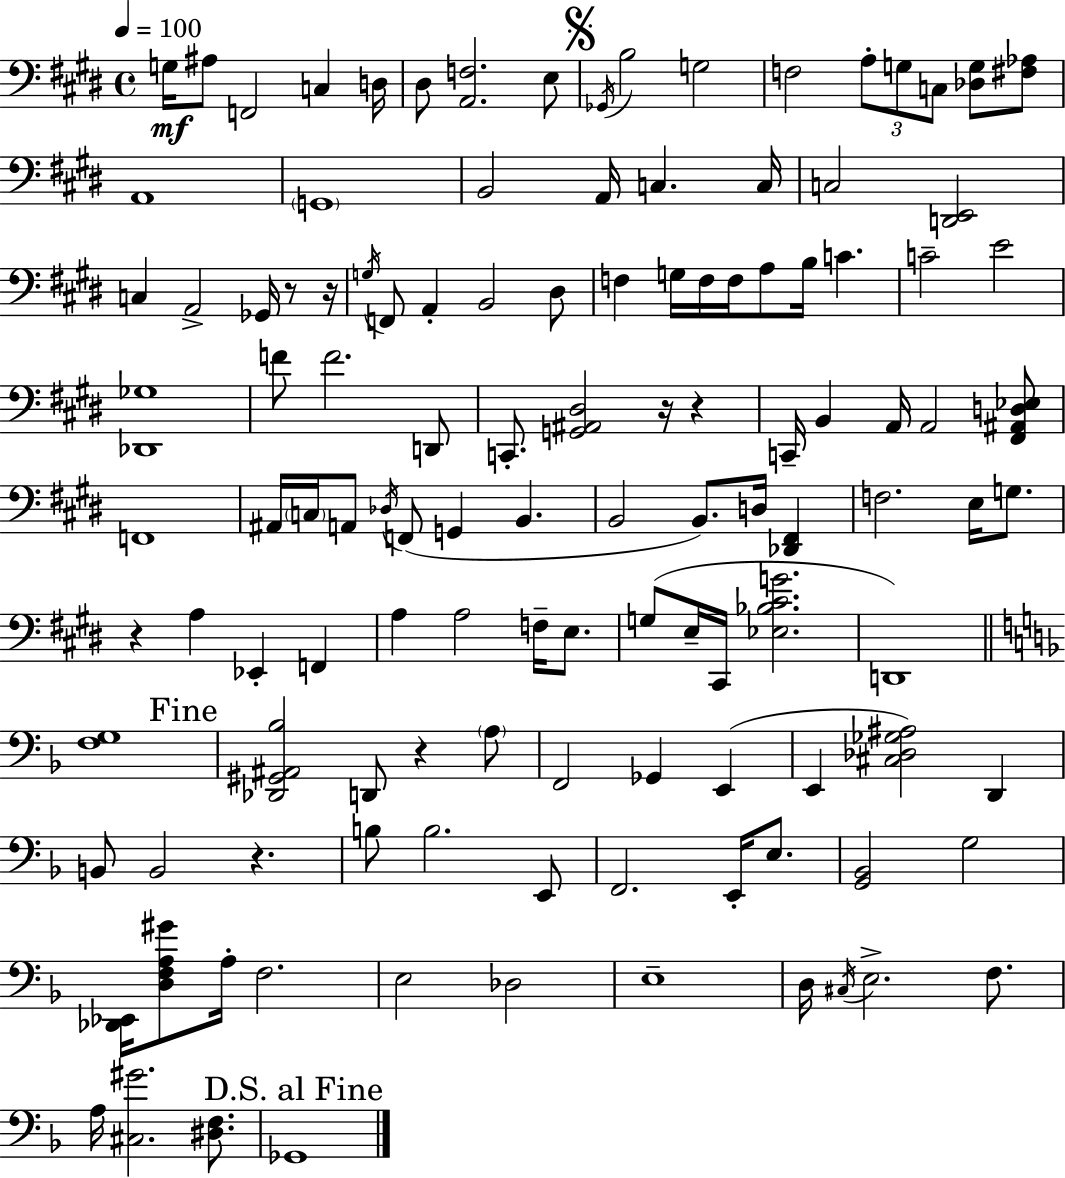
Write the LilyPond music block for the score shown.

{
  \clef bass
  \time 4/4
  \defaultTimeSignature
  \key e \major
  \tempo 4 = 100
  g16\mf ais8 f,2 c4 d16 | dis8 <a, f>2. e8 | \mark \markup { \musicglyph "scripts.segno" } \acciaccatura { ges,16 } b2 g2 | f2 \tuplet 3/2 { a8-. g8 c8 } <des g>8 <fis aes>8 | \break a,1 | \parenthesize g,1 | b,2 a,16 c4. c16 | c2 <d, e,>2 | \break c4 a,2-> ges,16 r8 r16 | \acciaccatura { g16 } f,8 a,4-. b,2 dis8 | f4 g16 f16 f16 a8 b16 c'4. | c'2-- e'2 | \break <des, ges>1 | f'8 f'2. d,8 | c,8.-. <g, ais, dis>2 r16 r4 | c,16-- b,4 a,16 a,2 <fis, ais, d ees>8 | \break f,1 | ais,16 \parenthesize c16 a,8 \acciaccatura { des16 }( f,8 g,4 b,4. | b,2 b,8.) d16 <des, fis,>4 | f2. e16 g8. | \break r4 a4 ees,4-. f,4 | a4 a2 f16-- e8. | g8( e16-- cis,16 <ees bes cis' g'>2. | d,1) | \break \bar "||" \break \key d \minor <f g>1 | \once \override Score.RehearsalMark.break-visibility = #begin-of-line-invisible \once \override Score.RehearsalMark.self-alignment-X = #RIGHT \mark "Fine" <des, gis, ais, bes>2 d,8 r4 \parenthesize a8 | f,2 ges,4 e,4( | e,4 <cis des ges ais>2) d,4 | \break b,8 b,2 r4. | b8 b2. e,8 | f,2. e,16-. e8. | <g, bes,>2 g2 | \break <des, ees,>16 <d f a gis'>8 a16-. f2. | e2 des2 | e1-- | d16 \acciaccatura { cis16 } e2.-> f8. | \break a16 <cis gis'>2. <dis f>8. | ges,1 | \once \override Score.RehearsalMark.break-visibility = #begin-of-line-invisible \once \override Score.RehearsalMark.self-alignment-X = #RIGHT \mark "D.S. al Fine" \bar "|."
}